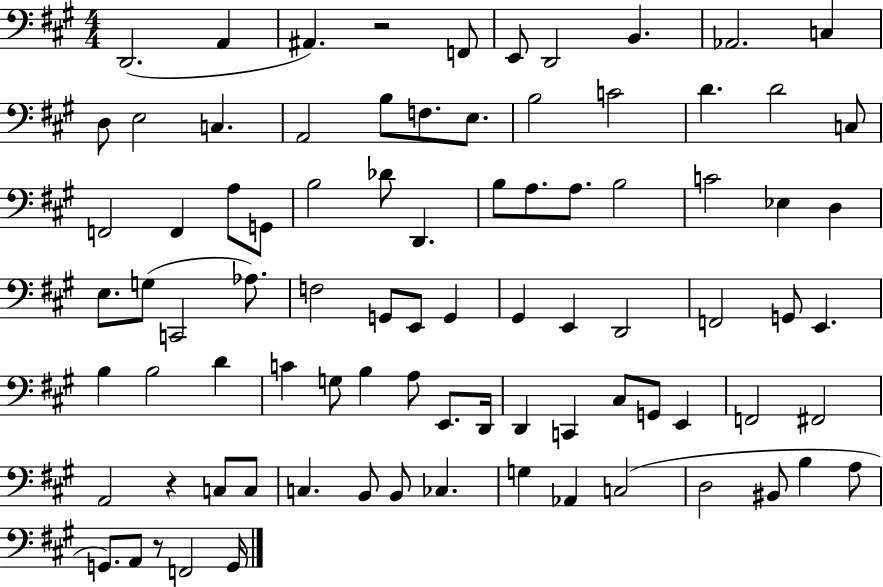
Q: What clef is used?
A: bass